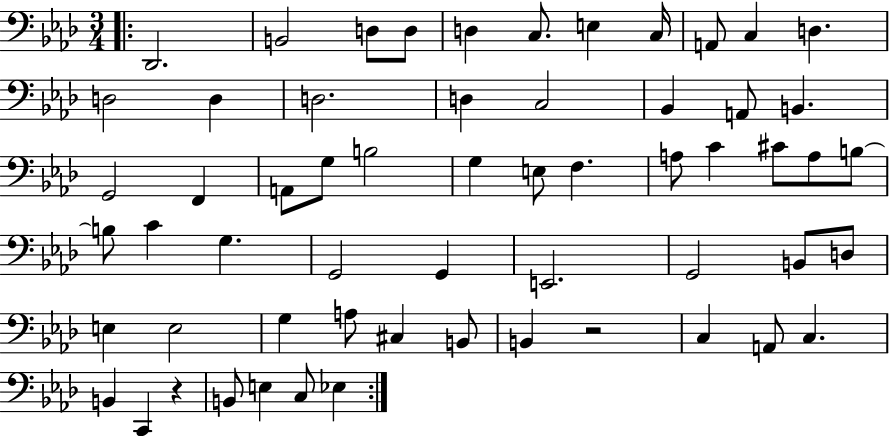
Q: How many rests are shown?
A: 2